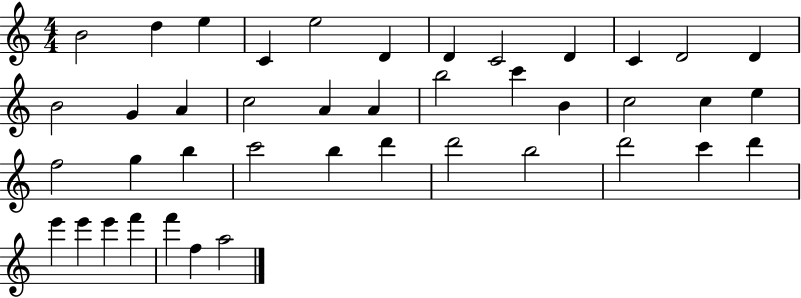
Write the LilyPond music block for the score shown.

{
  \clef treble
  \numericTimeSignature
  \time 4/4
  \key c \major
  b'2 d''4 e''4 | c'4 e''2 d'4 | d'4 c'2 d'4 | c'4 d'2 d'4 | \break b'2 g'4 a'4 | c''2 a'4 a'4 | b''2 c'''4 b'4 | c''2 c''4 e''4 | \break f''2 g''4 b''4 | c'''2 b''4 d'''4 | d'''2 b''2 | d'''2 c'''4 d'''4 | \break e'''4 e'''4 e'''4 f'''4 | f'''4 f''4 a''2 | \bar "|."
}